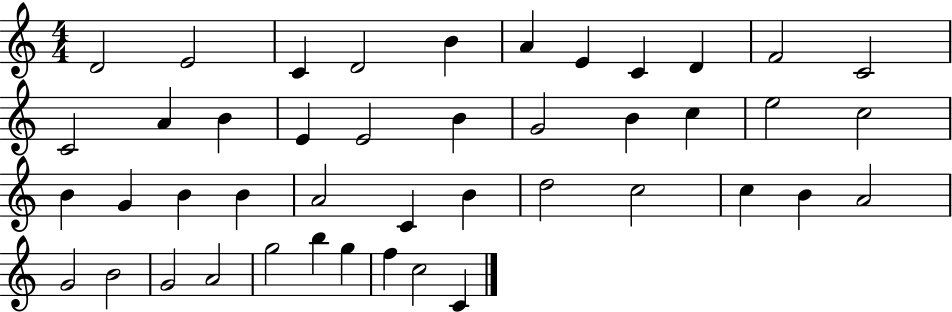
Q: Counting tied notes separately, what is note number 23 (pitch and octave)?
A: B4